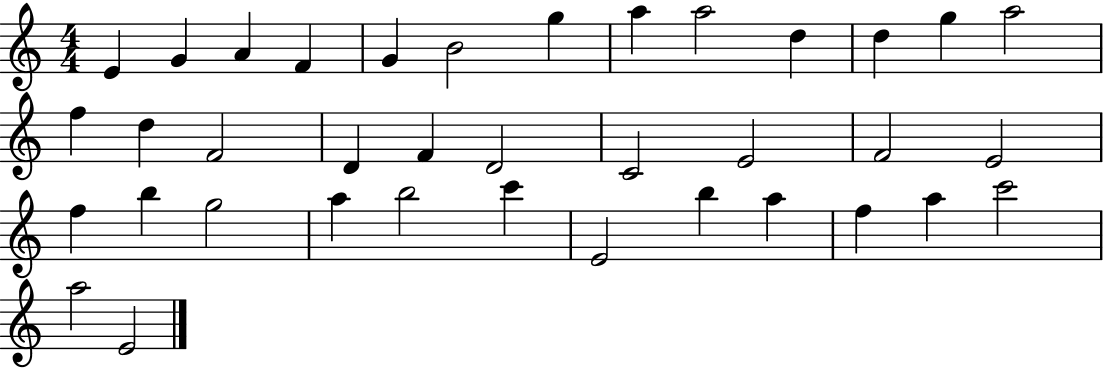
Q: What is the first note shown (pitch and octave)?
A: E4